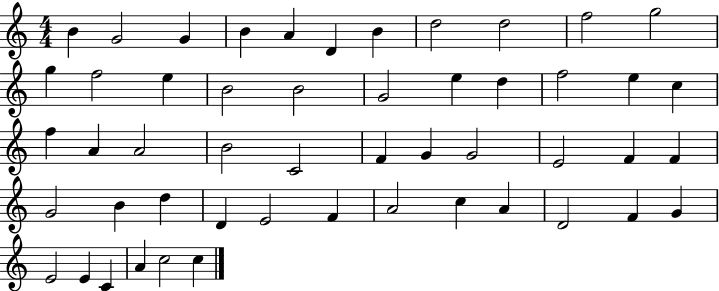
B4/q G4/h G4/q B4/q A4/q D4/q B4/q D5/h D5/h F5/h G5/h G5/q F5/h E5/q B4/h B4/h G4/h E5/q D5/q F5/h E5/q C5/q F5/q A4/q A4/h B4/h C4/h F4/q G4/q G4/h E4/h F4/q F4/q G4/h B4/q D5/q D4/q E4/h F4/q A4/h C5/q A4/q D4/h F4/q G4/q E4/h E4/q C4/q A4/q C5/h C5/q